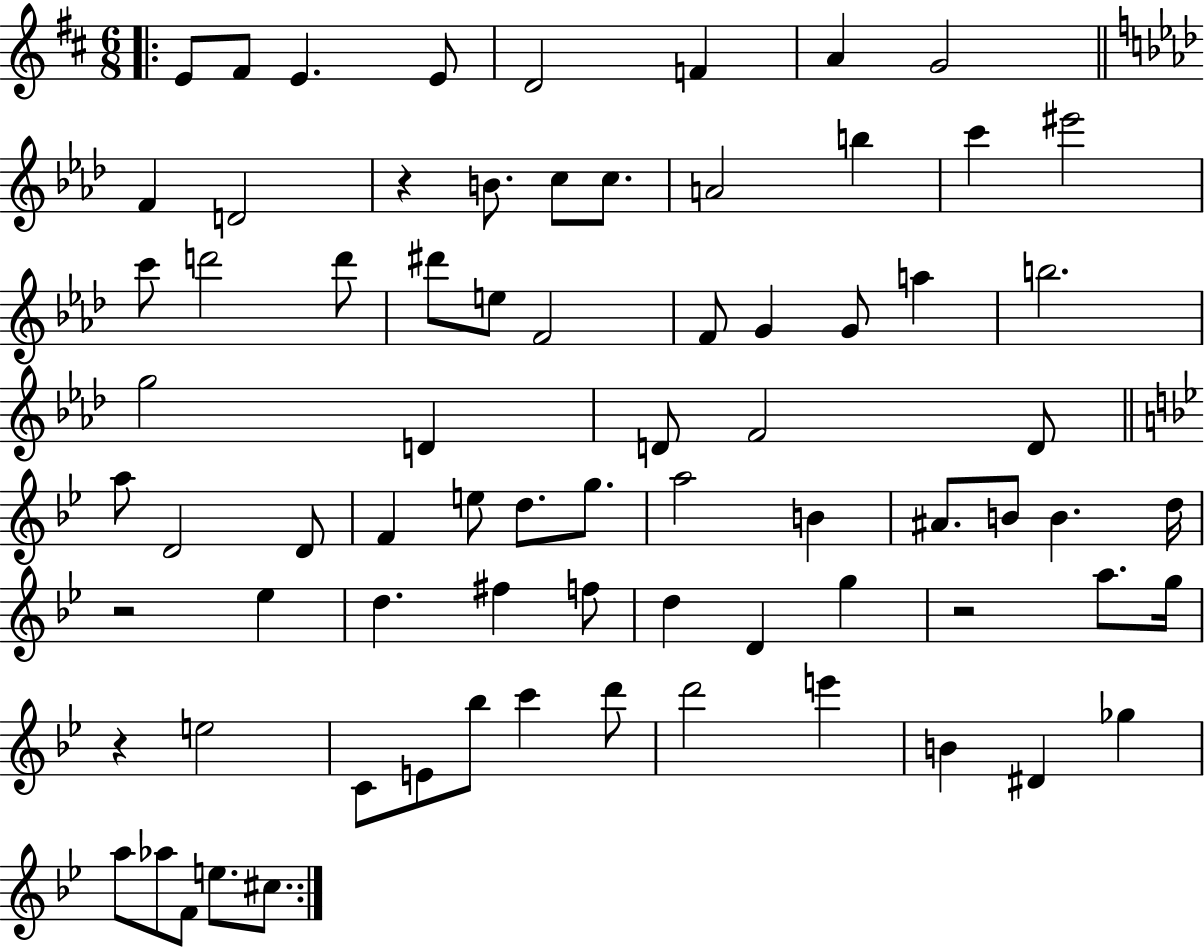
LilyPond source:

{
  \clef treble
  \numericTimeSignature
  \time 6/8
  \key d \major
  \repeat volta 2 { \bar ".|:" e'8 fis'8 e'4. e'8 | d'2 f'4 | a'4 g'2 | \bar "||" \break \key aes \major f'4 d'2 | r4 b'8. c''8 c''8. | a'2 b''4 | c'''4 eis'''2 | \break c'''8 d'''2 d'''8 | dis'''8 e''8 f'2 | f'8 g'4 g'8 a''4 | b''2. | \break g''2 d'4 | d'8 f'2 d'8 | \bar "||" \break \key bes \major a''8 d'2 d'8 | f'4 e''8 d''8. g''8. | a''2 b'4 | ais'8. b'8 b'4. d''16 | \break r2 ees''4 | d''4. fis''4 f''8 | d''4 d'4 g''4 | r2 a''8. g''16 | \break r4 e''2 | c'8 e'8 bes''8 c'''4 d'''8 | d'''2 e'''4 | b'4 dis'4 ges''4 | \break a''8 aes''8 f'8 e''8. cis''8. | }
}